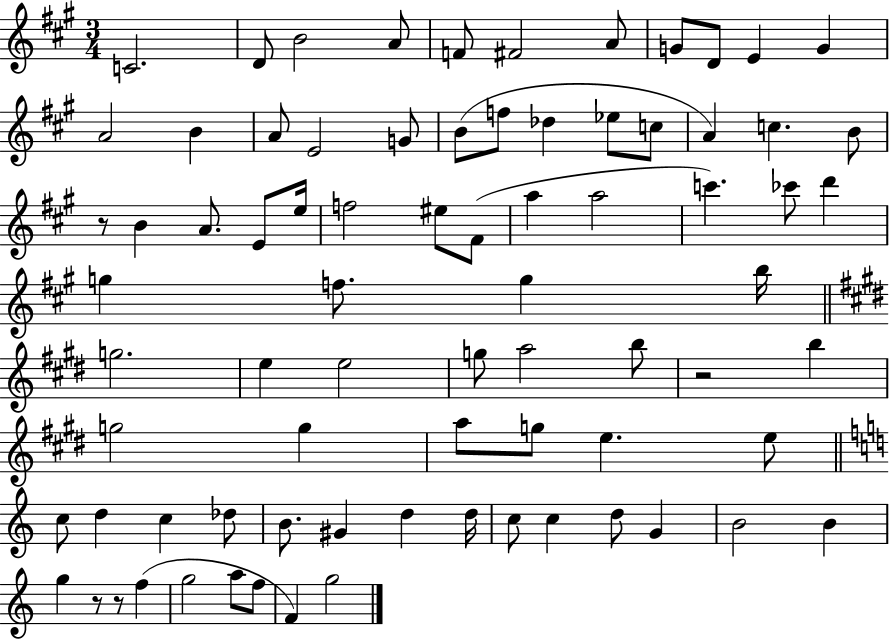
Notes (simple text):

C4/h. D4/e B4/h A4/e F4/e F#4/h A4/e G4/e D4/e E4/q G4/q A4/h B4/q A4/e E4/h G4/e B4/e F5/e Db5/q Eb5/e C5/e A4/q C5/q. B4/e R/e B4/q A4/e. E4/e E5/s F5/h E#5/e F#4/e A5/q A5/h C6/q. Cb6/e D6/q G5/q F5/e. G5/q B5/s G5/h. E5/q E5/h G5/e A5/h B5/e R/h B5/q G5/h G5/q A5/e G5/e E5/q. E5/e C5/e D5/q C5/q Db5/e B4/e. G#4/q D5/q D5/s C5/e C5/q D5/e G4/q B4/h B4/q G5/q R/e R/e F5/q G5/h A5/e F5/e F4/q G5/h